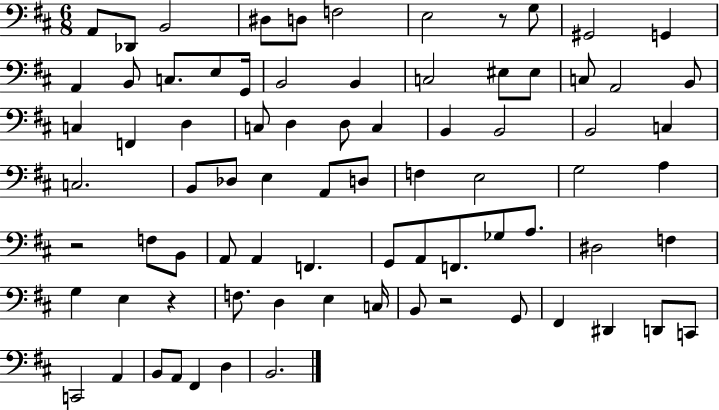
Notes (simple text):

A2/e Db2/e B2/h D#3/e D3/e F3/h E3/h R/e G3/e G#2/h G2/q A2/q B2/e C3/e. E3/e G2/s B2/h B2/q C3/h E#3/e E#3/e C3/e A2/h B2/e C3/q F2/q D3/q C3/e D3/q D3/e C3/q B2/q B2/h B2/h C3/q C3/h. B2/e Db3/e E3/q A2/e D3/e F3/q E3/h G3/h A3/q R/h F3/e B2/e A2/e A2/q F2/q. G2/e A2/e F2/e. Gb3/e A3/e. D#3/h F3/q G3/q E3/q R/q F3/e. D3/q E3/q C3/s B2/e R/h G2/e F#2/q D#2/q D2/e C2/e C2/h A2/q B2/e A2/e F#2/q D3/q B2/h.